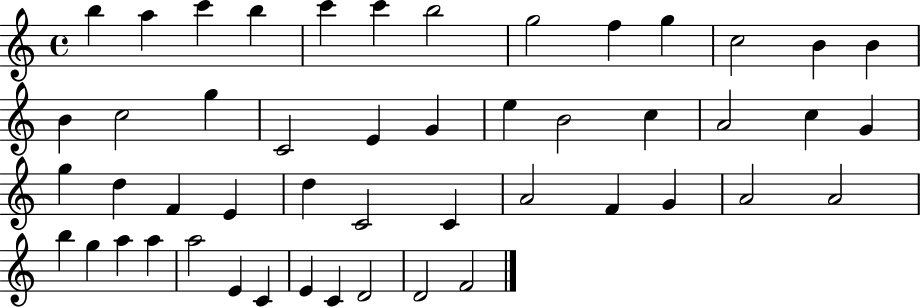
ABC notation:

X:1
T:
M:C
L:1/8
K:C
b2 a2 c'2 b2 | c'2 c'2 b4 | g4 f2 g2 | c4 B2 B2 |
B2 c4 g2 | C4 E2 G2 | e2 B4 c2 | A4 c2 G2 |
g2 d2 F2 E2 | d2 C4 C2 | A4 F2 G2 | A4 A4 |
b2 g2 a2 a2 | a4 E2 C2 | E2 C2 D4 | D4 F4 |]